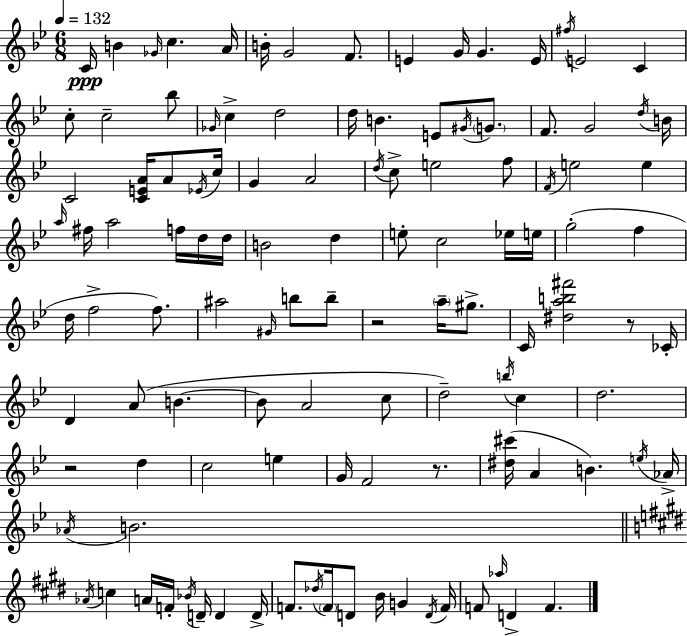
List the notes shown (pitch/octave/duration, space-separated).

C4/s B4/q {Gb4/s} C5/q. A4/s B4/s G4/h F4/e. E4/q G4/s G4/q. E4/s {F#5/s} E4/h C4/q C5/e C5/h Bb5/e {Gb4/s} C5/q D5/h D5/s B4/q. E4/e {G#4/s} G4/e. F4/e. G4/h {D5/s} B4/s C4/h [C4,E4,A4]/s A4/e {Eb4/s} C5/s G4/q A4/h {D5/s} C5/e E5/h F5/e {F4/s} E5/h E5/q {A5/s} F#5/s A5/h F5/s D5/s D5/s B4/h D5/q E5/e C5/h Eb5/s E5/s G5/h F5/q D5/s F5/h F5/e. A#5/h {G#4/s} B5/e B5/e R/h A5/s G#5/e. C4/s [D#5,A5,B5,F#6]/h R/e Cb4/s D4/q A4/e B4/q. B4/e A4/h C5/e D5/h {B5/s} C5/q D5/h. R/h D5/q C5/h E5/q G4/s F4/h R/e. [D#5,C#6]/s A4/q B4/q. {E5/s} Ab4/s {Ab4/s} B4/h. {Ab4/s} C5/q A4/s F4/s {Bb4/s} D4/s D4/q D4/s F4/e. {Db5/s} F4/s D4/e B4/s G4/q {D4/s} F4/s F4/e {Ab5/s} D4/q F4/q.